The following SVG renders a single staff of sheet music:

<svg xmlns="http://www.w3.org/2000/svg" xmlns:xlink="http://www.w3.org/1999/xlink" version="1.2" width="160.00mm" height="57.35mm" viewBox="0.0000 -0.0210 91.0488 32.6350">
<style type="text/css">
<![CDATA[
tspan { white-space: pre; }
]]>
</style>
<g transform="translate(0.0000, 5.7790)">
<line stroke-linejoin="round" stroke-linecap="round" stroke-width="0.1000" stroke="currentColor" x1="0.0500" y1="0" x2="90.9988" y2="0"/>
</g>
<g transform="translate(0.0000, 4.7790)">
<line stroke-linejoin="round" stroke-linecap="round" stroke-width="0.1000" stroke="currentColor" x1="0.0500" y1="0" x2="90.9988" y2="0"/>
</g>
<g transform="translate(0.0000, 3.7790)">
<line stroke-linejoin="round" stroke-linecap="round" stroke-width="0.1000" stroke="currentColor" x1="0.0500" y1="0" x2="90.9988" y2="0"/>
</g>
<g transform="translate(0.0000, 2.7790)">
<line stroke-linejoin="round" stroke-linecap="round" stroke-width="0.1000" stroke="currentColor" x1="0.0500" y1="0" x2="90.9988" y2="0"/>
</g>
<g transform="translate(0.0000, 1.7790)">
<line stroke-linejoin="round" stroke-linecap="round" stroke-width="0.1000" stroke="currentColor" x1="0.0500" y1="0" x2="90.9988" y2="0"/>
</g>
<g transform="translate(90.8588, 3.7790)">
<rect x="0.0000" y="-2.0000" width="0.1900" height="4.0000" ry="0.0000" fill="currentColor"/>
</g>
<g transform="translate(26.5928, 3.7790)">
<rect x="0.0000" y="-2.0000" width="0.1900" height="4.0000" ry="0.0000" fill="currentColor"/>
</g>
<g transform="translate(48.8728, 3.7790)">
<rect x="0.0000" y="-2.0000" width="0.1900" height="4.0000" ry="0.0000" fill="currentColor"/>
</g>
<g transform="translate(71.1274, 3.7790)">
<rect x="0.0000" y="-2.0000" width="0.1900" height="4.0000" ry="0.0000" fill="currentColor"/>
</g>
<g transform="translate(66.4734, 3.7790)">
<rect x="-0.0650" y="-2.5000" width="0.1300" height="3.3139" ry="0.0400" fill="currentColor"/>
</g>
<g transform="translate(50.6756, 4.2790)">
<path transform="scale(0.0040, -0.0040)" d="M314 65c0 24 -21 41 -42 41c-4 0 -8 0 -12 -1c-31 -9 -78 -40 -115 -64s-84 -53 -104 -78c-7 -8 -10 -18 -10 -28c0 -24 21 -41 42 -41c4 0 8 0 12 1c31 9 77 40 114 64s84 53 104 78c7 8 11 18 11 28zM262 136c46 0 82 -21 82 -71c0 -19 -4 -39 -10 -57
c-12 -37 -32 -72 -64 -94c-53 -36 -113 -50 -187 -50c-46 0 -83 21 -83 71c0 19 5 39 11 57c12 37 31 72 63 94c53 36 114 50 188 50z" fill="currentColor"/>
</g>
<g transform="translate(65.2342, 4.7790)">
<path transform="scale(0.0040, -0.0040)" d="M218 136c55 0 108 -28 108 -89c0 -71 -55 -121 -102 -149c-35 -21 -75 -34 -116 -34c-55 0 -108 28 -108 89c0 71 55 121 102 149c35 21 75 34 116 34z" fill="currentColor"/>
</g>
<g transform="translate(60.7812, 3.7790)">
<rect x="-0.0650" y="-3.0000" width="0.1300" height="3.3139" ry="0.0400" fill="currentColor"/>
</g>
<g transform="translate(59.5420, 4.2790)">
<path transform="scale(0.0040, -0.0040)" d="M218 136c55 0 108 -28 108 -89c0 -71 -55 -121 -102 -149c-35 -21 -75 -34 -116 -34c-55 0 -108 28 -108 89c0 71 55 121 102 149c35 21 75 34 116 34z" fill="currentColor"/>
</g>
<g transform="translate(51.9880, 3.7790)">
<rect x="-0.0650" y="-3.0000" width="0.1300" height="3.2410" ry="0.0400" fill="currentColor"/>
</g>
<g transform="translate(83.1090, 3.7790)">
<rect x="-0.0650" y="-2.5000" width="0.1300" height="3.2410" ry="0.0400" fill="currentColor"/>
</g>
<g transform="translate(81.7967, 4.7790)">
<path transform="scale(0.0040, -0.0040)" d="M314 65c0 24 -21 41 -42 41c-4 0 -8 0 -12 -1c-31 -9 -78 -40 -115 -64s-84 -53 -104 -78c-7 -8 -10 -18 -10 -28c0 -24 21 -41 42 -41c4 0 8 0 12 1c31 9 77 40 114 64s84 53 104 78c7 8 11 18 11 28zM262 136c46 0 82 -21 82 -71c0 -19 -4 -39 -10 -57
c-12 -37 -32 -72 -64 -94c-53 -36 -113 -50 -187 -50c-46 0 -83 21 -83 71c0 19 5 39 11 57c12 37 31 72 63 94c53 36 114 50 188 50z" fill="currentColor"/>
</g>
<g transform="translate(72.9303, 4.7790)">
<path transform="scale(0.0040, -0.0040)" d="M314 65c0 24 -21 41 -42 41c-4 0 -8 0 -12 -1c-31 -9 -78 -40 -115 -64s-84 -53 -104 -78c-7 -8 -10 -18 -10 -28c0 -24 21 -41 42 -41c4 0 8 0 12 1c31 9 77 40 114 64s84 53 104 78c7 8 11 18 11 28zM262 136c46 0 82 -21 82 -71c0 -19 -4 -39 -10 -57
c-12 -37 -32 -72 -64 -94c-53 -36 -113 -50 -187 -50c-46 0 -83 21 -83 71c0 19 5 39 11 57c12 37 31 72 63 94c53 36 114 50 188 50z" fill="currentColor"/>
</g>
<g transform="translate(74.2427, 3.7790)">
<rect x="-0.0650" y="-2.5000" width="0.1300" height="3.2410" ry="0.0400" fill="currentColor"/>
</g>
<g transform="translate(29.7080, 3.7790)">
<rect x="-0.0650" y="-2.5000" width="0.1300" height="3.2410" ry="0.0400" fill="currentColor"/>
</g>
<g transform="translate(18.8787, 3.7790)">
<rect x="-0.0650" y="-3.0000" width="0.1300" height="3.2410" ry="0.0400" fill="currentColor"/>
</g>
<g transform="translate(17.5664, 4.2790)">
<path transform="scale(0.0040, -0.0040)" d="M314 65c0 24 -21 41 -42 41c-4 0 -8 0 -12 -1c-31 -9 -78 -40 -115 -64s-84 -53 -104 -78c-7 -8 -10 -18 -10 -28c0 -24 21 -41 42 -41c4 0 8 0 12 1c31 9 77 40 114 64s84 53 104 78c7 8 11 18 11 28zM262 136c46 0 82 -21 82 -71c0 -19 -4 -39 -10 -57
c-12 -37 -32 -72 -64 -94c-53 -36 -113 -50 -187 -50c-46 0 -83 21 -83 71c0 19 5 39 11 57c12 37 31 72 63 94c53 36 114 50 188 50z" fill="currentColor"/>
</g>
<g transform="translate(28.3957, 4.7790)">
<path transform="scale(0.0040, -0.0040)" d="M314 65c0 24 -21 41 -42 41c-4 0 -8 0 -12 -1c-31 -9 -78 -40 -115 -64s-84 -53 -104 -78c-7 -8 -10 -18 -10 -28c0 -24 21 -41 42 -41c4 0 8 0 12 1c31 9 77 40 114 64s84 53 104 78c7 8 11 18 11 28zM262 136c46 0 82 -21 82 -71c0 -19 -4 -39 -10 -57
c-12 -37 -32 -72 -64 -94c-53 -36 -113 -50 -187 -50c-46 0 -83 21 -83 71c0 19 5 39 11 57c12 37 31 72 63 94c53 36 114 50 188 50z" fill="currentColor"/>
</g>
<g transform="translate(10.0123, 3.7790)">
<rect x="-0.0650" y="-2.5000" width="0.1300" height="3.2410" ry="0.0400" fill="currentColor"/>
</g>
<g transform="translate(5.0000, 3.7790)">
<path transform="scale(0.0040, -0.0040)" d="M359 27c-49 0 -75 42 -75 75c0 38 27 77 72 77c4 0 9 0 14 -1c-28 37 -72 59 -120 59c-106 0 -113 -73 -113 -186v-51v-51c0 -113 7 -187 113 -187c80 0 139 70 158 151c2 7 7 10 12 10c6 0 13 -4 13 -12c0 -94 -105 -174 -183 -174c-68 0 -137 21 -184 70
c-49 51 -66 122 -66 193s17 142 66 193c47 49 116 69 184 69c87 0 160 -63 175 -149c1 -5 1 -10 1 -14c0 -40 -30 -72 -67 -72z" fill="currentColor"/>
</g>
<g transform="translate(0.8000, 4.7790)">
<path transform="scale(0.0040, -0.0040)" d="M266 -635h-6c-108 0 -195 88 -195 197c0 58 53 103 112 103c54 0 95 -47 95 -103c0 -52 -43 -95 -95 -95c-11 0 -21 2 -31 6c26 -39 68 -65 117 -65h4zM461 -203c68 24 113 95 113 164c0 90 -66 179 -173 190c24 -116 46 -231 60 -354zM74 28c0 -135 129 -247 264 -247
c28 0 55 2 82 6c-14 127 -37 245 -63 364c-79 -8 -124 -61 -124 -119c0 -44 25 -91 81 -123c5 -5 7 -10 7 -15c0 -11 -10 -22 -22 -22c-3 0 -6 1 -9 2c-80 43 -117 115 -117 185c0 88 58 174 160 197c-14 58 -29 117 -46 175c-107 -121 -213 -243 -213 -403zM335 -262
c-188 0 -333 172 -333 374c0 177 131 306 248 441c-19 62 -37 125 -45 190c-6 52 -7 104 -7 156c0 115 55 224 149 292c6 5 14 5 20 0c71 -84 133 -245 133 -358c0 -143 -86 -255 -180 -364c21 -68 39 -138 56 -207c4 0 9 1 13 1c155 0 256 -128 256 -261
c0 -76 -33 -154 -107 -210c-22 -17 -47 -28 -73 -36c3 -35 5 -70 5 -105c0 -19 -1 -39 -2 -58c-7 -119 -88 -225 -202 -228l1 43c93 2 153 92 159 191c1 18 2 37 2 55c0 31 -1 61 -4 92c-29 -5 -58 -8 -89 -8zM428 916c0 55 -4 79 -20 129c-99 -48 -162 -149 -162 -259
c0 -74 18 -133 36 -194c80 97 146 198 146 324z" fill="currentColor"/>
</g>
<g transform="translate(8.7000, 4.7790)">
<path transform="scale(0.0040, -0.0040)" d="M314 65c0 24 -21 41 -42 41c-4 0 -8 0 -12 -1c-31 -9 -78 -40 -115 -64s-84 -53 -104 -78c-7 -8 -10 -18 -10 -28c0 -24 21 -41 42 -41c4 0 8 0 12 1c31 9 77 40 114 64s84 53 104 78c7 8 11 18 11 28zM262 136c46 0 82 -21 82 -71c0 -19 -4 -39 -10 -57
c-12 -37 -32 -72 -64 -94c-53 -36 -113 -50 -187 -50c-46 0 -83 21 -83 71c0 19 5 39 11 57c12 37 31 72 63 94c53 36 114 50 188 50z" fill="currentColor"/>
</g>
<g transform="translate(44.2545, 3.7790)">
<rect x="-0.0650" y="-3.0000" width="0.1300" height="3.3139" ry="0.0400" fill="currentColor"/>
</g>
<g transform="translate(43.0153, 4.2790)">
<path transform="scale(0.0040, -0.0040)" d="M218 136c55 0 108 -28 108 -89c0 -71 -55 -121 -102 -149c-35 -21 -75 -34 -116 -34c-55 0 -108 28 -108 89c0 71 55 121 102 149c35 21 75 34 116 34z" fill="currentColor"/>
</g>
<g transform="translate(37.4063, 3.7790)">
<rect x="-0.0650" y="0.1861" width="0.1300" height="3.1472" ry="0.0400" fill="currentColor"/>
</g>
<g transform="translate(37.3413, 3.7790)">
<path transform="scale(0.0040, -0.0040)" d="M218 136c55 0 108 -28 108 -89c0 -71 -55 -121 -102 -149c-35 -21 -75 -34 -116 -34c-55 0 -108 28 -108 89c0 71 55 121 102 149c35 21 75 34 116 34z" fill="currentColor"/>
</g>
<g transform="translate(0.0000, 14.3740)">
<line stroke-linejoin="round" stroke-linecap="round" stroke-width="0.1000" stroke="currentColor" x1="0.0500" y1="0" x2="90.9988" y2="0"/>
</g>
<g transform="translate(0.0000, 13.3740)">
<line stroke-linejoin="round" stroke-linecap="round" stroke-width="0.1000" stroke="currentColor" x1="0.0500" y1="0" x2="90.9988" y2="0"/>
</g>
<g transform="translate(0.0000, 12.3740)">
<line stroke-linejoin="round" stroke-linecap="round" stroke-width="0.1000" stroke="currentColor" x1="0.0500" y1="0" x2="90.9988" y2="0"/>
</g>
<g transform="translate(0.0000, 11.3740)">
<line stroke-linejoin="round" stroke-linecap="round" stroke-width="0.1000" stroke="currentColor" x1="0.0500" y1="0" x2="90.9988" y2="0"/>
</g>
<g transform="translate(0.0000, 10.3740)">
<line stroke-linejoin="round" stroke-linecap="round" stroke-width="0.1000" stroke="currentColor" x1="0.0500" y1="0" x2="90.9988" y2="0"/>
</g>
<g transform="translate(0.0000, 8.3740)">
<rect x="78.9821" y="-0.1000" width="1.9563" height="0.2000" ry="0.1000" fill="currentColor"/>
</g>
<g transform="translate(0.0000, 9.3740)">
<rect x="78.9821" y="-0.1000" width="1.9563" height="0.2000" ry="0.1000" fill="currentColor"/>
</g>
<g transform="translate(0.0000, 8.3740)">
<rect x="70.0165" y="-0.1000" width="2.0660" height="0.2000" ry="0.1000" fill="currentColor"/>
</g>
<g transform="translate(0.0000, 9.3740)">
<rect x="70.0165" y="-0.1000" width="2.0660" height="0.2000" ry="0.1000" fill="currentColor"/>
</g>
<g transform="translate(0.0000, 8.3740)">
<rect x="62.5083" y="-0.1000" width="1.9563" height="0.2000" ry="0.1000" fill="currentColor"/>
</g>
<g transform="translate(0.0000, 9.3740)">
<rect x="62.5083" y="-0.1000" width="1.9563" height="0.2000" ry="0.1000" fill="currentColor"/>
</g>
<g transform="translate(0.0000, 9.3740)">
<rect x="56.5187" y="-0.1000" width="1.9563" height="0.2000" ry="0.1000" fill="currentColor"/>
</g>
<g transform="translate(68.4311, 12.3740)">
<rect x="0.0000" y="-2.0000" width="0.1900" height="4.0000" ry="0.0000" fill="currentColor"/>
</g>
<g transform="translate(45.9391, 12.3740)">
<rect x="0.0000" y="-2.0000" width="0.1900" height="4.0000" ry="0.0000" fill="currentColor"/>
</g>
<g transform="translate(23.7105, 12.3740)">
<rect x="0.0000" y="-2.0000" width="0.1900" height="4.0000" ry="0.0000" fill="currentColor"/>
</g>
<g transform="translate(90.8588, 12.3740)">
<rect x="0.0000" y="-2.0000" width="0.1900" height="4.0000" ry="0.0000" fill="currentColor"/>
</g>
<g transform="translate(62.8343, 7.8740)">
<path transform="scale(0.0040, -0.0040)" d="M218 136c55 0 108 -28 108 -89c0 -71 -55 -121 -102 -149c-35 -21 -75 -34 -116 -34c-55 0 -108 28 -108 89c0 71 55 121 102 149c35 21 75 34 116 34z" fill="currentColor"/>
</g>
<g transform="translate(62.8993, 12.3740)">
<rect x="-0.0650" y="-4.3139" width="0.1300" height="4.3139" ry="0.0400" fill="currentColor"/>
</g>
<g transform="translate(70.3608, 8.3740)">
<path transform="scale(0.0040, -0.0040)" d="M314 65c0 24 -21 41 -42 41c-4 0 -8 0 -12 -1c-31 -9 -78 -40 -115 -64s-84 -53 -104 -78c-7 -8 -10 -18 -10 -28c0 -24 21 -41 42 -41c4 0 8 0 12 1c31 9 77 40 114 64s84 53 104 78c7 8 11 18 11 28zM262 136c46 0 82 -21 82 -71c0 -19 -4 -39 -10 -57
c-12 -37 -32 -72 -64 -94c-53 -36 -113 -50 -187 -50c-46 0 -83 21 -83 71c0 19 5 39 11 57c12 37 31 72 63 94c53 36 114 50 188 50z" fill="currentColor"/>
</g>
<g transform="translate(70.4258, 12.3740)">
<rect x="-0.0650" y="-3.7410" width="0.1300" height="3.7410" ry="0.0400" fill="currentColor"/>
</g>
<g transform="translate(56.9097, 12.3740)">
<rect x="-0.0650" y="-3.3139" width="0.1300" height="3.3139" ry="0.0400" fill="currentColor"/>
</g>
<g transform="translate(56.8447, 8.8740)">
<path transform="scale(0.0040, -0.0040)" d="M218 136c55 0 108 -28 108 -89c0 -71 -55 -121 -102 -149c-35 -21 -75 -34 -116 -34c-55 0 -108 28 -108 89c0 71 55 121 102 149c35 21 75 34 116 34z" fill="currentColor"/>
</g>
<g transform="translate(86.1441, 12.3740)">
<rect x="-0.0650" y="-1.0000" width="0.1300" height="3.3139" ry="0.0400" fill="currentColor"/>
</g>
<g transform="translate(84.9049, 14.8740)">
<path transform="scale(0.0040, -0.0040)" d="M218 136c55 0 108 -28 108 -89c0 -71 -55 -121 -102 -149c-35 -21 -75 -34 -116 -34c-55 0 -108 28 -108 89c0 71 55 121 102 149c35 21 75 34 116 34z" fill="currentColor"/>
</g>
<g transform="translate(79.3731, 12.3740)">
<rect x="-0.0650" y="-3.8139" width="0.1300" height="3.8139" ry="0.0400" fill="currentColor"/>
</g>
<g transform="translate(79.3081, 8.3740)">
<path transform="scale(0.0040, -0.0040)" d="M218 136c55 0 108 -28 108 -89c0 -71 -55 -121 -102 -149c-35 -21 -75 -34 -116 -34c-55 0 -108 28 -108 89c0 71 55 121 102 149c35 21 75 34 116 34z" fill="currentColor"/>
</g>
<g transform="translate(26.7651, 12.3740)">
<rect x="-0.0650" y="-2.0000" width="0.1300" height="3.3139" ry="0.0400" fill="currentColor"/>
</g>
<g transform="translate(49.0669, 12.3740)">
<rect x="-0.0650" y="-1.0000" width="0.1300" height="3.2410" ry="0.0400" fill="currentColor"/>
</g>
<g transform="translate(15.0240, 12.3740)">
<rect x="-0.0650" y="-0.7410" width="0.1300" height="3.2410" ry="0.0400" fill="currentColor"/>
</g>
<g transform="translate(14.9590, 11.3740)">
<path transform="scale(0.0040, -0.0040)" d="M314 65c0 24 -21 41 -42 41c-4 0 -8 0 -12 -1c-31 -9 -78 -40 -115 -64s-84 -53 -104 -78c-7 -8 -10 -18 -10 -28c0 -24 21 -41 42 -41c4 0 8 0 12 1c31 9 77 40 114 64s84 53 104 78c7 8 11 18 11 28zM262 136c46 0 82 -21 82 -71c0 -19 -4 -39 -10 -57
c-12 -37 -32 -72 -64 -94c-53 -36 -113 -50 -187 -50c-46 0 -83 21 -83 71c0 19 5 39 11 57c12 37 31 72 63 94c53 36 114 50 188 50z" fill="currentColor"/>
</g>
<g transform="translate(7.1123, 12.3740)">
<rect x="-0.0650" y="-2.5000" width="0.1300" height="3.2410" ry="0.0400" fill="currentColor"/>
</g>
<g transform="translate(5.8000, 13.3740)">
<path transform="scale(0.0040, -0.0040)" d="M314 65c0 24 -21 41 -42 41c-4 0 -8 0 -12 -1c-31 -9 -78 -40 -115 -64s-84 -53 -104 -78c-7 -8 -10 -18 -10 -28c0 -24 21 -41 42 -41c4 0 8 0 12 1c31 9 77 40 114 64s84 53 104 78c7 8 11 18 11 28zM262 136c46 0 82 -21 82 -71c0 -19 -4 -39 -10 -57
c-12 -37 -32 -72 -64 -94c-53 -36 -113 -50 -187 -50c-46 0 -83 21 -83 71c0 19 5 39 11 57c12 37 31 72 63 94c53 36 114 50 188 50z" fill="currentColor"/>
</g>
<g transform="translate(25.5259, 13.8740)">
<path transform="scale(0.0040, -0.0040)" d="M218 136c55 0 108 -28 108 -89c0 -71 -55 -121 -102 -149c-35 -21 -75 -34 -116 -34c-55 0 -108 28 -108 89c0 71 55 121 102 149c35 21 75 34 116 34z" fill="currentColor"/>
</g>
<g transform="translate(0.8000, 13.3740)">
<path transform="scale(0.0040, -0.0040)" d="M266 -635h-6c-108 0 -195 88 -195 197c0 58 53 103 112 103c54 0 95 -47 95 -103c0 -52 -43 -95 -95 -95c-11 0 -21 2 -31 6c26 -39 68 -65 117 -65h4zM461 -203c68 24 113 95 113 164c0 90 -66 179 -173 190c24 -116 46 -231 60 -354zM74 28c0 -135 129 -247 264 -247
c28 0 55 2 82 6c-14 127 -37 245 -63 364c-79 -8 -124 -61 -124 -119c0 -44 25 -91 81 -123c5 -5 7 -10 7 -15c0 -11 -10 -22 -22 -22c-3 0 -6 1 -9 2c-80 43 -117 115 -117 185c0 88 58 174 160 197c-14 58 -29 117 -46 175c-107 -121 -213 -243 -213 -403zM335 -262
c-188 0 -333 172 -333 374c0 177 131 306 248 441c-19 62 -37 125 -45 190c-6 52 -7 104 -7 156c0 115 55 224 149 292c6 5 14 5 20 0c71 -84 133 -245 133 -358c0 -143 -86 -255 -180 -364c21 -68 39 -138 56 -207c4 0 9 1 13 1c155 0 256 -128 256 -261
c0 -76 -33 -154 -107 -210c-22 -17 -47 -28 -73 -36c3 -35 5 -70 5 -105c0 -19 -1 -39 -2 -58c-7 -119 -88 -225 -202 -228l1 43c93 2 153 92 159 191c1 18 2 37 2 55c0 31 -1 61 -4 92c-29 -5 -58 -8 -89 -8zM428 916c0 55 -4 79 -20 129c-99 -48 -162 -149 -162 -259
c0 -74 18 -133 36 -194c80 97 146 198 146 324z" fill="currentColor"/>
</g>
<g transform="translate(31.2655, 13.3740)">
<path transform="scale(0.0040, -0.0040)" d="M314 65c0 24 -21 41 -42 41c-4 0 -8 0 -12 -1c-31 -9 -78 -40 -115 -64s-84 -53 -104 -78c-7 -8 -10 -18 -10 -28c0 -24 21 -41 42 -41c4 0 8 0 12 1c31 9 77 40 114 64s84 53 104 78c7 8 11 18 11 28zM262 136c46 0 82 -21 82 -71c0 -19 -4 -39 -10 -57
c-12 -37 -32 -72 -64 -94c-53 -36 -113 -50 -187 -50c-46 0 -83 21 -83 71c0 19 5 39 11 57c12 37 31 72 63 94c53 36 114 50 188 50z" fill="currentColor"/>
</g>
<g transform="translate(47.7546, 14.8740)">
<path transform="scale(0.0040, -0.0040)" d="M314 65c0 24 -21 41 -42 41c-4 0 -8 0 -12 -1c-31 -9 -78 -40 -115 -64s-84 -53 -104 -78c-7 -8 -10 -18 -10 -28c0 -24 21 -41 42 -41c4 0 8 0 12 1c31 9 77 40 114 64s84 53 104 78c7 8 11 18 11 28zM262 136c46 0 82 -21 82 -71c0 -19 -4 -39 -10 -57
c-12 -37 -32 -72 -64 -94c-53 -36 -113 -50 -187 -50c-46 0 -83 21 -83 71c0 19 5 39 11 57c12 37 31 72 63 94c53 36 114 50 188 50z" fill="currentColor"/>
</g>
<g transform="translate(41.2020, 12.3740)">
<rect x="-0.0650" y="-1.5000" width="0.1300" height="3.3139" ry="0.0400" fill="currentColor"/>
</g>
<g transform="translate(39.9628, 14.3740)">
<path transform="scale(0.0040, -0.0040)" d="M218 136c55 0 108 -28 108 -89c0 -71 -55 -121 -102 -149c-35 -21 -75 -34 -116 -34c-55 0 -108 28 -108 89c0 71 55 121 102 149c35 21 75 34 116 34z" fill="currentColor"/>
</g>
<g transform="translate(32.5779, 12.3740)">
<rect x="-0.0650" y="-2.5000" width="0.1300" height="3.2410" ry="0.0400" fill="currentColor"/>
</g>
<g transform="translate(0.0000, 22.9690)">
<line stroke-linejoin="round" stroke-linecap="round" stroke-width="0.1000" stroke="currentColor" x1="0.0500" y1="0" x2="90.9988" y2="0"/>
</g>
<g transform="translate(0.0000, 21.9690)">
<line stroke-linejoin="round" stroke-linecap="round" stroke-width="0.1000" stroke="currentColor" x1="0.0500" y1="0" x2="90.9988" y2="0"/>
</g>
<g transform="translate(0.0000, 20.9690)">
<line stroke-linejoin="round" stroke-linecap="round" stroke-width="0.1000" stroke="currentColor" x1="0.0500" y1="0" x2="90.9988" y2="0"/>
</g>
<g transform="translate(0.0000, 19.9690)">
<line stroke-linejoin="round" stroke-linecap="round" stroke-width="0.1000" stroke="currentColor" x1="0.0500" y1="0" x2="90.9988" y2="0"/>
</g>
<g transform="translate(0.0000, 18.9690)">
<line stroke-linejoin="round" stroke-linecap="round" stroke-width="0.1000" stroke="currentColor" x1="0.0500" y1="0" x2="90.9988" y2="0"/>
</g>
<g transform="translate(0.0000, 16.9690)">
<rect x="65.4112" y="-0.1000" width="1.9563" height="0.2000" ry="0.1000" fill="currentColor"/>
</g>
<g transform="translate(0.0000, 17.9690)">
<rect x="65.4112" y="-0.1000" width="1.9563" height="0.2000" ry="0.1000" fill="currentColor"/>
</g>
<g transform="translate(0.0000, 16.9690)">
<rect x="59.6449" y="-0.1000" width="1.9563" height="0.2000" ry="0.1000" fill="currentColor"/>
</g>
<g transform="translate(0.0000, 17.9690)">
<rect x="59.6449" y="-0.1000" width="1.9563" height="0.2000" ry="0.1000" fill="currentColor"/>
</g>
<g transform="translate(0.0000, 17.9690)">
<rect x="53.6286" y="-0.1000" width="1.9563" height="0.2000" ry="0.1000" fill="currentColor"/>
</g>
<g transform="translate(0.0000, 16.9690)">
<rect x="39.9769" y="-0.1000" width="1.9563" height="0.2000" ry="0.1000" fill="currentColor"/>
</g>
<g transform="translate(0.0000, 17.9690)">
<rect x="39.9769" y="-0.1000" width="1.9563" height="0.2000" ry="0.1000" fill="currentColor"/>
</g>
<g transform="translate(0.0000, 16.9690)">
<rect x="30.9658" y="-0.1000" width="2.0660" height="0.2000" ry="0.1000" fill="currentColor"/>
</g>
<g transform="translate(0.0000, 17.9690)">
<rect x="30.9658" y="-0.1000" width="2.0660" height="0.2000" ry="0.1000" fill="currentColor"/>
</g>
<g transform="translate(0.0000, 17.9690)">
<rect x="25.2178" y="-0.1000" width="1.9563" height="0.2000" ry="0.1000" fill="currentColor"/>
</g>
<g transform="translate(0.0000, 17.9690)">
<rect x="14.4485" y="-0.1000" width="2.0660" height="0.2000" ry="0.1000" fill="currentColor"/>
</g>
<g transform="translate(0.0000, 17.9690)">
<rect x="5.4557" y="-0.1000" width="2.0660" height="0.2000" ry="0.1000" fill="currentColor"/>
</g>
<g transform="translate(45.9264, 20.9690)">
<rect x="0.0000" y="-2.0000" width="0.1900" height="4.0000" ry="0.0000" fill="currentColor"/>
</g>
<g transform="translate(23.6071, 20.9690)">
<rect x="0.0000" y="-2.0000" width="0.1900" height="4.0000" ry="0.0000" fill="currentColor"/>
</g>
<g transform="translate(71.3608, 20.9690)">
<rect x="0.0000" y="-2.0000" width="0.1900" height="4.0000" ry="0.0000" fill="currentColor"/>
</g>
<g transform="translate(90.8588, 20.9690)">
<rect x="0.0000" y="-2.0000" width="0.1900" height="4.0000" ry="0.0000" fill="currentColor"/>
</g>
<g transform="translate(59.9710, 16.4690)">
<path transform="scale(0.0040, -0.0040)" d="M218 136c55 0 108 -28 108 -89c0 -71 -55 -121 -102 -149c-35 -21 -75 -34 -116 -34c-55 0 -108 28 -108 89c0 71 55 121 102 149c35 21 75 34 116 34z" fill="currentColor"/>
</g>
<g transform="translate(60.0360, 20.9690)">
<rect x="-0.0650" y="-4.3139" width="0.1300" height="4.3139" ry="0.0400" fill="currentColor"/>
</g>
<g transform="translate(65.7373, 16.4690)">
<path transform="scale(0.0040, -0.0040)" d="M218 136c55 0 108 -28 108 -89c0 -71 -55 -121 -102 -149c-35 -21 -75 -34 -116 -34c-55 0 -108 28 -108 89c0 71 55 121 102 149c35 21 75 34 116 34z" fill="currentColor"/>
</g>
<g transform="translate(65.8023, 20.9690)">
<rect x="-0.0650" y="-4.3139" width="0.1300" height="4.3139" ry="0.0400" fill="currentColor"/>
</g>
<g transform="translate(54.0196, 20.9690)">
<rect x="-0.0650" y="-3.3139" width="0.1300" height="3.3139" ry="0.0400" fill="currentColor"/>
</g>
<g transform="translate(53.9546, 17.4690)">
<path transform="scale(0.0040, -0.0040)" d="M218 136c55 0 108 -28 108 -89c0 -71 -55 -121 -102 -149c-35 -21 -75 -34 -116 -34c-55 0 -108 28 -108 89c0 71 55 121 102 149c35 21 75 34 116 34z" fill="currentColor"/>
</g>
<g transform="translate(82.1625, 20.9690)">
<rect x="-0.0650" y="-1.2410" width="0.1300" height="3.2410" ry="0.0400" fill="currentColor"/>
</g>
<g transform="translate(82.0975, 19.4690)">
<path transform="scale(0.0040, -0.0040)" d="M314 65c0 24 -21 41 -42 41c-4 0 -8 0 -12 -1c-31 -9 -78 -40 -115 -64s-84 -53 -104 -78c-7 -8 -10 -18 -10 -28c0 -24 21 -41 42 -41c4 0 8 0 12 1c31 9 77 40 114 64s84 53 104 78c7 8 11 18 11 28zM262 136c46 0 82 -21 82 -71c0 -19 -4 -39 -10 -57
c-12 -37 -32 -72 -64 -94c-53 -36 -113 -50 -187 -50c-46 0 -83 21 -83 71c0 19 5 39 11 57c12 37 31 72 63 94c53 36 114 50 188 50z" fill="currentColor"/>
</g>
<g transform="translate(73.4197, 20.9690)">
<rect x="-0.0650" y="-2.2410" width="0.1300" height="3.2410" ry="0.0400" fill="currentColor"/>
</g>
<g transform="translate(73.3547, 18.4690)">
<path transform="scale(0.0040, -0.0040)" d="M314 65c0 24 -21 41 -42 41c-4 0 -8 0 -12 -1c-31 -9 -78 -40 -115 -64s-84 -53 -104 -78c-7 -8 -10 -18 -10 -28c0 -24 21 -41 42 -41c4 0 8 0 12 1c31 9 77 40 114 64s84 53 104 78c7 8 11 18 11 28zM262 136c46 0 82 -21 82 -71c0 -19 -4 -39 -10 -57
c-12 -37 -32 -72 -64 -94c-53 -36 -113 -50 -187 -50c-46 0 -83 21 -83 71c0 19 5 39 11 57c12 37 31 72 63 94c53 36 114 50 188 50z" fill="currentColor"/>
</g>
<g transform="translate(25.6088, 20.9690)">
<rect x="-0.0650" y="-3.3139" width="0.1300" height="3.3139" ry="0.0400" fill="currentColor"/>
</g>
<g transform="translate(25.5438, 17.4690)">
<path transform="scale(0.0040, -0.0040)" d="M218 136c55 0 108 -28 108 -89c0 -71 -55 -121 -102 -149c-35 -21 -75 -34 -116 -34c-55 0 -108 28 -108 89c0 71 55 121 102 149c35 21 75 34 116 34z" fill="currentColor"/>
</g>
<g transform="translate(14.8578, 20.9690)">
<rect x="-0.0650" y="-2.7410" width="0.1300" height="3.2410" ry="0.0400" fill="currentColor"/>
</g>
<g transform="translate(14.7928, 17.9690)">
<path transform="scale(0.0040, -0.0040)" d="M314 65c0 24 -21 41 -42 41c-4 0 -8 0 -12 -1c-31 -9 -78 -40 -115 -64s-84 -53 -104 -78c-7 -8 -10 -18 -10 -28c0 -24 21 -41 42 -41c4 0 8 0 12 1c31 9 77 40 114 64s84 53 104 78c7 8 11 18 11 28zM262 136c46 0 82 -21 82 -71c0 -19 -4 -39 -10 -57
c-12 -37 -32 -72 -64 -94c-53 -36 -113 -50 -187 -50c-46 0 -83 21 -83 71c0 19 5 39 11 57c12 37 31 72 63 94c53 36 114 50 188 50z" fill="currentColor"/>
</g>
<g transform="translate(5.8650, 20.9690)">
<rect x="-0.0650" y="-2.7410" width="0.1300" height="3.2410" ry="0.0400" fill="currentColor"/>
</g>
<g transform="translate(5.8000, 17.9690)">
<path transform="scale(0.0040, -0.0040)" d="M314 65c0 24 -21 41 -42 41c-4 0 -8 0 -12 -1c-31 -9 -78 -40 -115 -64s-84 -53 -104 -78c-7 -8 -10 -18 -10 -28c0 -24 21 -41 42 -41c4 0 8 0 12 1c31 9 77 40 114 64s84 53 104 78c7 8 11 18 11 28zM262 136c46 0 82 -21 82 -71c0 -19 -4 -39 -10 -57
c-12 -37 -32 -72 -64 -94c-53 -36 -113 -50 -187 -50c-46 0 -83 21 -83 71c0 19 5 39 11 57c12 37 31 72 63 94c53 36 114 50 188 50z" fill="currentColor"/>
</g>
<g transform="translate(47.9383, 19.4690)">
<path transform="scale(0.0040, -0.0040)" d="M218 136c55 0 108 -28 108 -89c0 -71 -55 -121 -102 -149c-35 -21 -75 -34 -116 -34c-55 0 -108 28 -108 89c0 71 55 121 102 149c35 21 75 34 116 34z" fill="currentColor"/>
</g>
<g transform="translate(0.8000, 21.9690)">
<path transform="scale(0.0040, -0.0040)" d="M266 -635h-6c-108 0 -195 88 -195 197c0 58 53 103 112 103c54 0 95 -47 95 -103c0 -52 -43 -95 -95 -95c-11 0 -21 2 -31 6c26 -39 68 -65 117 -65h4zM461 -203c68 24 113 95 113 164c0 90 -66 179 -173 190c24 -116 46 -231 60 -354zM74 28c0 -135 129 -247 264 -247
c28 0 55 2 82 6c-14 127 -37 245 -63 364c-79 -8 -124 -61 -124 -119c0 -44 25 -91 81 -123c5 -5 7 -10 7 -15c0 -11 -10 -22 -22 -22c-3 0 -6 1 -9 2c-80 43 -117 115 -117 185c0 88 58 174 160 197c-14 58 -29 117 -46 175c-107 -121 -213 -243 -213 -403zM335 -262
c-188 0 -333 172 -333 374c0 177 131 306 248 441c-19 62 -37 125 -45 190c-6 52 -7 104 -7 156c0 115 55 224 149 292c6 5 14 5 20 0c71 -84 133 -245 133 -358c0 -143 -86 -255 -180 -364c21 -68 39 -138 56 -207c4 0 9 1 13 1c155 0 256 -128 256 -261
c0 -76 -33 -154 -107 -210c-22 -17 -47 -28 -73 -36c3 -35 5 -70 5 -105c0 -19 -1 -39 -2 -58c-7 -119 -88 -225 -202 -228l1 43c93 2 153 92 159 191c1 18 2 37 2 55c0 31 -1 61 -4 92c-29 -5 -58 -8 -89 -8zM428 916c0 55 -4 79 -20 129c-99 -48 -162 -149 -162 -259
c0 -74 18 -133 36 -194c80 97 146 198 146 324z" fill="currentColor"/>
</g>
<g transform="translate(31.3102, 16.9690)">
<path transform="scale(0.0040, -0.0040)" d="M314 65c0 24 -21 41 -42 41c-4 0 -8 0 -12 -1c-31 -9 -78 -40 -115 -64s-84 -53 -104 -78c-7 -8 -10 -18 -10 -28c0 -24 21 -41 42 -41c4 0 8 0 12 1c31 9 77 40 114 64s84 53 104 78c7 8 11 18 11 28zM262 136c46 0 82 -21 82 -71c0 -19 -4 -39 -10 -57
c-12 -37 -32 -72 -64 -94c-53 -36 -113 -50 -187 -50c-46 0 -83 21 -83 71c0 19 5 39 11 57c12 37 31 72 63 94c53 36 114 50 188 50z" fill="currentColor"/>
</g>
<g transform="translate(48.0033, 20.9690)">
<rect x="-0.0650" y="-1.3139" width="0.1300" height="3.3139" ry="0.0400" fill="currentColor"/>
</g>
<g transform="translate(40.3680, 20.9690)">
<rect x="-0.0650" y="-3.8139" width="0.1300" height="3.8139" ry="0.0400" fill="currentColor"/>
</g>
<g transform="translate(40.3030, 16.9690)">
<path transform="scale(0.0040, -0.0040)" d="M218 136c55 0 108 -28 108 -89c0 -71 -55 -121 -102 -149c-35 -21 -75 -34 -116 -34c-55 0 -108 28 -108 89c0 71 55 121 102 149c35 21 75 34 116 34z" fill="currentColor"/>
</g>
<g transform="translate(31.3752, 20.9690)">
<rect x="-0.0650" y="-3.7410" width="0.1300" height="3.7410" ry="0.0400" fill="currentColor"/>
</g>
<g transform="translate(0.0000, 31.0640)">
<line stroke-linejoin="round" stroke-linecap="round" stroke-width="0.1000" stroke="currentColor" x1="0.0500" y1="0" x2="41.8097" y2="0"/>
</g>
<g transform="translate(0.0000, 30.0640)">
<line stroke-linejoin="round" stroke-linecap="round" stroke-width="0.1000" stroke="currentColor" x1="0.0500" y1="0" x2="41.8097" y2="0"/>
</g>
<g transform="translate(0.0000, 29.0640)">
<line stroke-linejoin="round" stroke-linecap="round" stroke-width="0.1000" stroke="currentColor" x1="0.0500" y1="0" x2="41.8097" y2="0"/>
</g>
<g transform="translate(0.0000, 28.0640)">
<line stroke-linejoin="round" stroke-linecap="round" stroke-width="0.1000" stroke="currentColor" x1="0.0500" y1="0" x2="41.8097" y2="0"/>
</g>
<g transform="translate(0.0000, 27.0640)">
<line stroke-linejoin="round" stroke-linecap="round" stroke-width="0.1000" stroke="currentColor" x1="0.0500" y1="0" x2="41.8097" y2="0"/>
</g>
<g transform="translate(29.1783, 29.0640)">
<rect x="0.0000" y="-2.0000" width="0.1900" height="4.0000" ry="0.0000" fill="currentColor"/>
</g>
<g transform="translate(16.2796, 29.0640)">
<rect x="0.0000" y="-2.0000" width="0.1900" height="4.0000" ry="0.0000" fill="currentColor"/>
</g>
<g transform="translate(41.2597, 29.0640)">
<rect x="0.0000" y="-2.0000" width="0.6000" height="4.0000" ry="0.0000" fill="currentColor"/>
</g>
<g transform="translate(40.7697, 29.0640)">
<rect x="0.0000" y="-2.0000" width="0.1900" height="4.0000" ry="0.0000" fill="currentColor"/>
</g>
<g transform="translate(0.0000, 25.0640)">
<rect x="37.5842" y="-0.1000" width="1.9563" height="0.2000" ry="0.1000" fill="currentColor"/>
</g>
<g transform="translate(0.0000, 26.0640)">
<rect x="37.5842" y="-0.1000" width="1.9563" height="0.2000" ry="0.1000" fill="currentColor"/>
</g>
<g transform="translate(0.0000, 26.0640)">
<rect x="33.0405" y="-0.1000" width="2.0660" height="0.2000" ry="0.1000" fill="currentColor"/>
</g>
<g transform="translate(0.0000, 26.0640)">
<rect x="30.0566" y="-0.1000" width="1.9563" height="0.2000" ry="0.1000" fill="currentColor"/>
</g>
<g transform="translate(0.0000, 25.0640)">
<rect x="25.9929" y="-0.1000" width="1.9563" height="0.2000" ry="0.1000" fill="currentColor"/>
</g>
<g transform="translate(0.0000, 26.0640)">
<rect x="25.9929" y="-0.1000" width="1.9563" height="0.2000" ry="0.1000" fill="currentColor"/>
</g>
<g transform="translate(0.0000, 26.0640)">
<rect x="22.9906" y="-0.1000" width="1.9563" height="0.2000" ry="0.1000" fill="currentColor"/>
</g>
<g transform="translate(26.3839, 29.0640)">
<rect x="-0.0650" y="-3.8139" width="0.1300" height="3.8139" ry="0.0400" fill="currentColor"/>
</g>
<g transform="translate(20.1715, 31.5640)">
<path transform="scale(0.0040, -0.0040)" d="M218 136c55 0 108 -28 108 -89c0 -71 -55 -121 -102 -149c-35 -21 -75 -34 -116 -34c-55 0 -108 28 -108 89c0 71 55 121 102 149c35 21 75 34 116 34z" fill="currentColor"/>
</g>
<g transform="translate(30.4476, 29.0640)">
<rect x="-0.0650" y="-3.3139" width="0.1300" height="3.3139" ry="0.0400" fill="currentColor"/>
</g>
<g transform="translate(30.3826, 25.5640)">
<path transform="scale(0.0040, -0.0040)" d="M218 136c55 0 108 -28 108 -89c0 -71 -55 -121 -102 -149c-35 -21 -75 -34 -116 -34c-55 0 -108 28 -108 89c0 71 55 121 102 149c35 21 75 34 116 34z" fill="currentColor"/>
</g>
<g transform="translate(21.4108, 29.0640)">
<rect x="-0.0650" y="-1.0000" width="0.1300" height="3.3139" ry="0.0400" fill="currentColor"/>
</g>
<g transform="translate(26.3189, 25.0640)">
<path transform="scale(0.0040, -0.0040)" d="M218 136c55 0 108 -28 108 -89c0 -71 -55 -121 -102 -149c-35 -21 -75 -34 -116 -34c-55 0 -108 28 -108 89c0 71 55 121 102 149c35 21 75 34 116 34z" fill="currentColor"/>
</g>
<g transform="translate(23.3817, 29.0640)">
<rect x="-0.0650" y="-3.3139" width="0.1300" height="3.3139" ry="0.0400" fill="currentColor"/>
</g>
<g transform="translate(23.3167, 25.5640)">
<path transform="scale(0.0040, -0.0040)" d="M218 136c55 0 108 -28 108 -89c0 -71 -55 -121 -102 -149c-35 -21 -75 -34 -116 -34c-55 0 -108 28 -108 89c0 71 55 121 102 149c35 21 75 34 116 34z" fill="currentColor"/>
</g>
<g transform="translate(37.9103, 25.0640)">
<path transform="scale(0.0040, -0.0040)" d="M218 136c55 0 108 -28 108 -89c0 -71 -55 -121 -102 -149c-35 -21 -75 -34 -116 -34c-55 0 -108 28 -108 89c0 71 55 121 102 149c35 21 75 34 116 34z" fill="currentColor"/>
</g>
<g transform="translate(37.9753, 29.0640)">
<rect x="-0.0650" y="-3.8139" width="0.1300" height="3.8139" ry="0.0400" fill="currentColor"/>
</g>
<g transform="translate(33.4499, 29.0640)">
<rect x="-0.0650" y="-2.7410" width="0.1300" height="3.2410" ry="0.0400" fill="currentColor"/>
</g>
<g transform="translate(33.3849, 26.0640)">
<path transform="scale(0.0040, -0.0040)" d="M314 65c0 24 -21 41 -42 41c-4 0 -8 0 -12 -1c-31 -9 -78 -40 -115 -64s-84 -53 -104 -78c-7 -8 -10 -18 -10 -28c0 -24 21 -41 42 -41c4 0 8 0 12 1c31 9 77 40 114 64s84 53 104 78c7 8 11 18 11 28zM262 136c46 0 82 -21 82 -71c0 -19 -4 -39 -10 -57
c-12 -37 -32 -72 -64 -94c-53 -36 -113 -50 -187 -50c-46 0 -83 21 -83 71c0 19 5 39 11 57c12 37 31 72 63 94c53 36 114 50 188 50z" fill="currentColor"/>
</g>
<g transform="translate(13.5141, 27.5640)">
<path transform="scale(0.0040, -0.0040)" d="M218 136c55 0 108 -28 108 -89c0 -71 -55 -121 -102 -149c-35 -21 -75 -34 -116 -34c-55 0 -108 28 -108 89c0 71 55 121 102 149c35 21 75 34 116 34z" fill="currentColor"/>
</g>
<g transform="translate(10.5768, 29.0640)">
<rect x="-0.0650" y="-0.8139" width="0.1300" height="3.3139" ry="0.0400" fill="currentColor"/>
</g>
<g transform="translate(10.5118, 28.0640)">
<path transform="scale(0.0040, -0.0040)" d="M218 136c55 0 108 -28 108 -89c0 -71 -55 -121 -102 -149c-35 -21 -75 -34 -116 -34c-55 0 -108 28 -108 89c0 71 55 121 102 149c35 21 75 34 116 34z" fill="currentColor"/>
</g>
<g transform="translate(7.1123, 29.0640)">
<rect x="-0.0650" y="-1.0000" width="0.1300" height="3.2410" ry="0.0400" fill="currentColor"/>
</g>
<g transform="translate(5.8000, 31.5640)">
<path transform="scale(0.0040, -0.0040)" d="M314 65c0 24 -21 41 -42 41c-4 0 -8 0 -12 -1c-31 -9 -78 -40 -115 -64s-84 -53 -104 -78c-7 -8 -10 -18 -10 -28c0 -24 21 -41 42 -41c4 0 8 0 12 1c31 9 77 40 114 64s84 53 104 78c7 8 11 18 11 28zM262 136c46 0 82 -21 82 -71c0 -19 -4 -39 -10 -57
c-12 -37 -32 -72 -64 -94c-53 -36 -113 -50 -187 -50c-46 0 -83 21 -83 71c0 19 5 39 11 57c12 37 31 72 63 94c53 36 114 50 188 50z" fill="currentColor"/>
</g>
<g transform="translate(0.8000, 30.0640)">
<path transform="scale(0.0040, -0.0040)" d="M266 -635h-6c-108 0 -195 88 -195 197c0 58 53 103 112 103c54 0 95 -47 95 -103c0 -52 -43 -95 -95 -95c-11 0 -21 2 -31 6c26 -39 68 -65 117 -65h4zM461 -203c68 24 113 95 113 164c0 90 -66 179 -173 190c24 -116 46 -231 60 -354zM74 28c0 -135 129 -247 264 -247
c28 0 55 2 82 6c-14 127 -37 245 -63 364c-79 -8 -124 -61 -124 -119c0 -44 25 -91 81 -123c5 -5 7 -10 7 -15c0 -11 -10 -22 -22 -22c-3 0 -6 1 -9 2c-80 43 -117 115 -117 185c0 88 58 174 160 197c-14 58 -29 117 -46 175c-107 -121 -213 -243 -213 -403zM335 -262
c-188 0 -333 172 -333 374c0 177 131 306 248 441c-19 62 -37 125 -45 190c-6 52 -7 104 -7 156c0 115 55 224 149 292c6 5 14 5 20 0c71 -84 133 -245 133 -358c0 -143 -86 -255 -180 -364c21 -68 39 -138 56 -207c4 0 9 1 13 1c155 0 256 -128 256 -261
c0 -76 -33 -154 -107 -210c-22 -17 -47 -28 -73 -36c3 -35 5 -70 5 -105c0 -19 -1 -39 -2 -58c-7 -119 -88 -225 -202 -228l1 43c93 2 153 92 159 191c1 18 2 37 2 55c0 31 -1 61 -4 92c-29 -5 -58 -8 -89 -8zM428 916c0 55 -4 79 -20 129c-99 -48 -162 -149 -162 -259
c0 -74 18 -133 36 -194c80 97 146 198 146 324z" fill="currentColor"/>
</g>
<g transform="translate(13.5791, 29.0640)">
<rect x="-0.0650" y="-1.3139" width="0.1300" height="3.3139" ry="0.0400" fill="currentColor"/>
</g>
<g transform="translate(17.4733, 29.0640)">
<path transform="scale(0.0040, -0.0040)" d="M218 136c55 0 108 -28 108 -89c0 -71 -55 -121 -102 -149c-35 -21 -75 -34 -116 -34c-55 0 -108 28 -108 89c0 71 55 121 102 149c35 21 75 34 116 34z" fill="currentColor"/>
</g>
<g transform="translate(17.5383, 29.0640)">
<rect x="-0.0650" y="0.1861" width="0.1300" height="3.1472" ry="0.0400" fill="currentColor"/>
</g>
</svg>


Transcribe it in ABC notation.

X:1
T:
M:C
L:1/8
K:C
G4 A4 | G4 B2 A2 | A4 A2 G2 | G4 G4 |
G4 d4 | F2 G4 E2 | D4 b2 d'2 | c'4 c'2 D2 |
a4 a4 | b2 c'4 c'2 | e2 b2 d'2 d'2 | g4 e4 |
D4 d2 e2 | B2 D2 b2 c'2 | b2 a4 c'2 |]